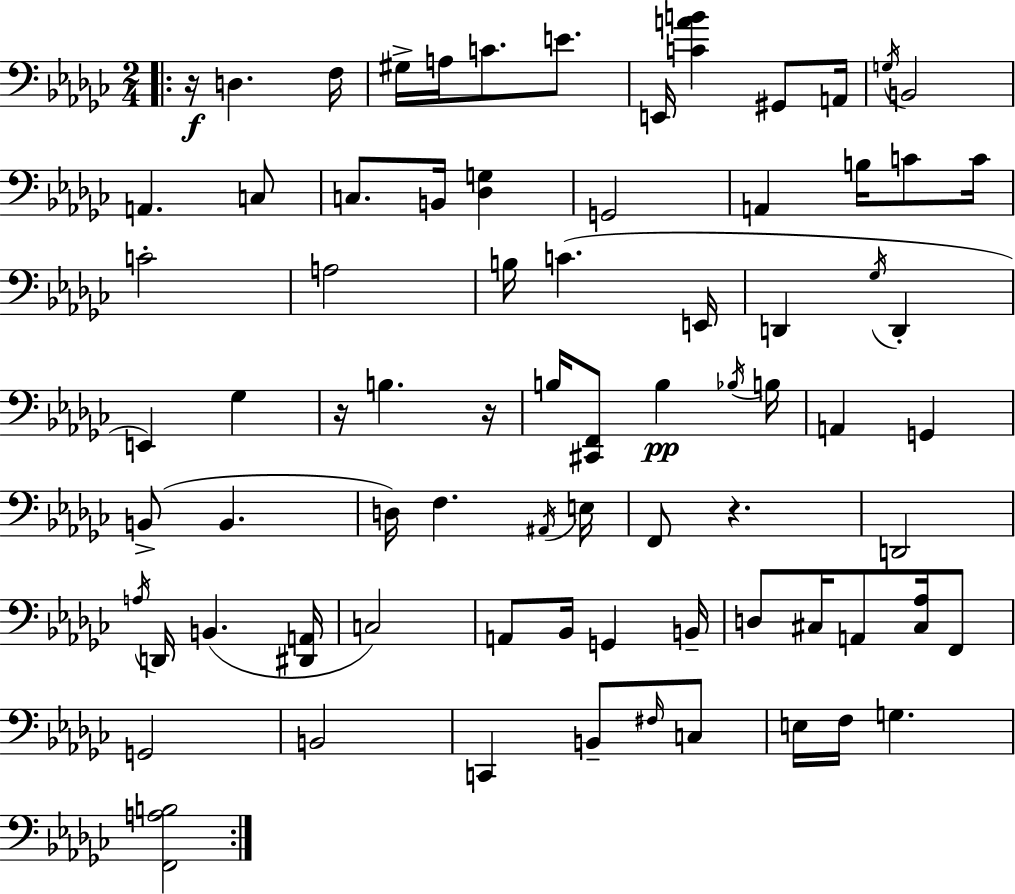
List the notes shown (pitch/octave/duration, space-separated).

R/s D3/q. F3/s G#3/s A3/s C4/e. E4/e. E2/s [C4,A4,B4]/q G#2/e A2/s {G3/s} B2/h A2/q. C3/e C3/e. B2/s [Db3,G3]/q G2/h A2/q B3/s C4/e C4/s C4/h A3/h B3/s C4/q. E2/s D2/q {Gb3/s} D2/q E2/q Gb3/q R/s B3/q. R/s B3/s [C#2,F2]/e B3/q {Bb3/s} B3/s A2/q G2/q B2/e B2/q. D3/s F3/q. {A#2/s} E3/s F2/e R/q. D2/h {A3/s} D2/s B2/q. [D#2,A2]/s C3/h A2/e Bb2/s G2/q B2/s D3/e C#3/s A2/e [C#3,Ab3]/s F2/e G2/h B2/h C2/q B2/e {F#3/s} C3/e E3/s F3/s G3/q. [F2,A3,B3]/h